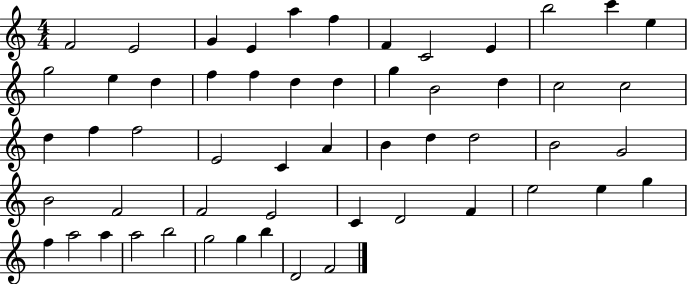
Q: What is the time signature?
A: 4/4